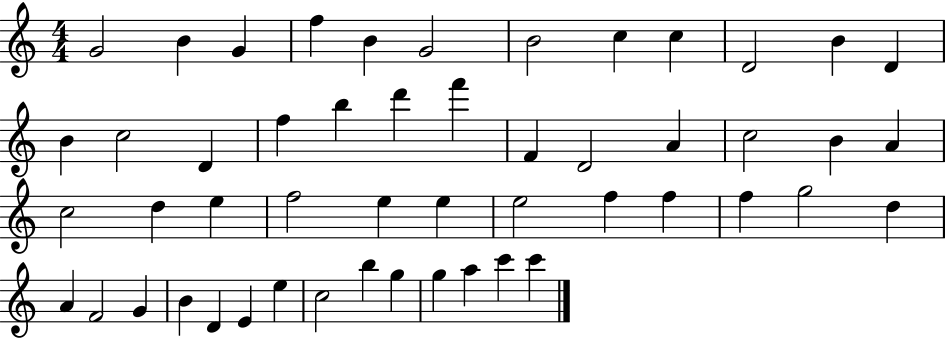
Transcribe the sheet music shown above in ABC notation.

X:1
T:
M:4/4
L:1/8
K:C
G4 B2 G2 | f2 B2 G4 | B4 c2 c2 | D4 B2 D2 |
B2 c4 D2 | f2 b2 d'2 f'2 | F2 D4 A2 | c4 B2 A2 |
c4 d2 e2 | f4 e2 e2 | e4 f2 f2 | f2 g4 d2 |
A2 F4 G2 | B2 D2 E2 e2 | c4 b2 g2 | g2 a2 c'2 c'2 |]